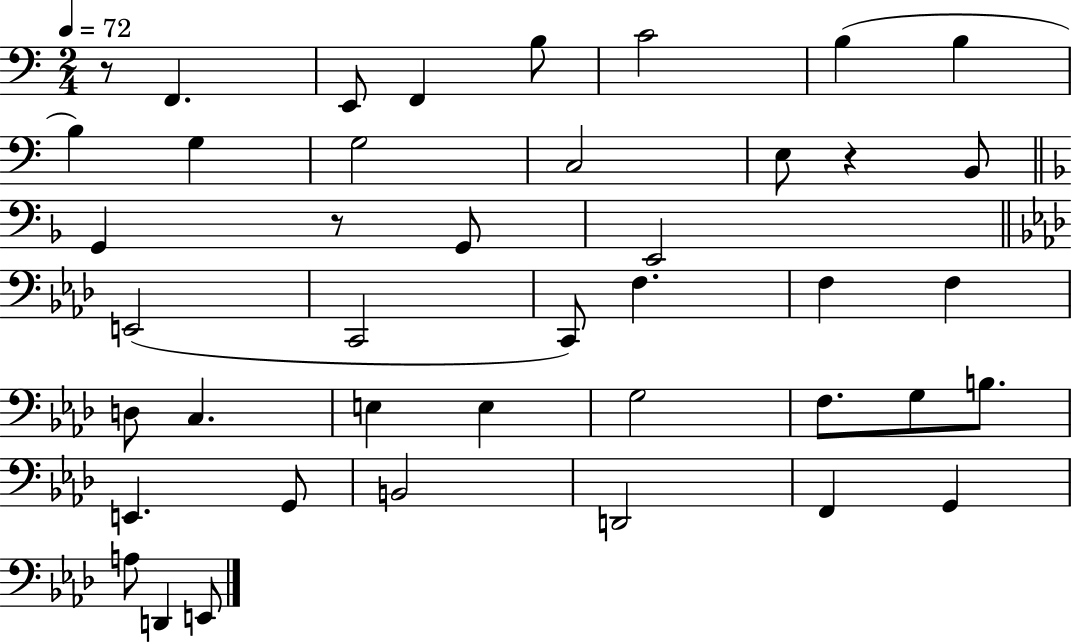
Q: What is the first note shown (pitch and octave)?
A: F2